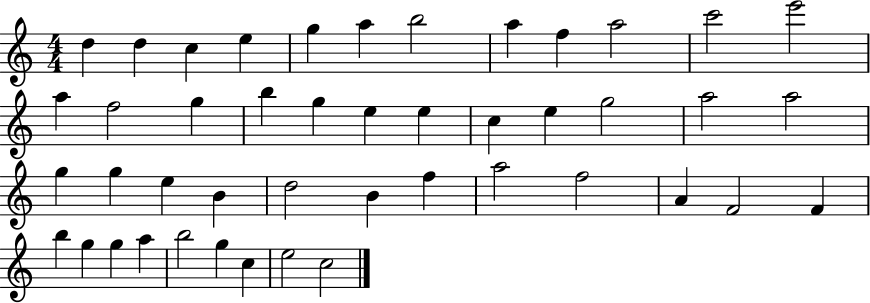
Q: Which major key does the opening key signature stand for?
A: C major